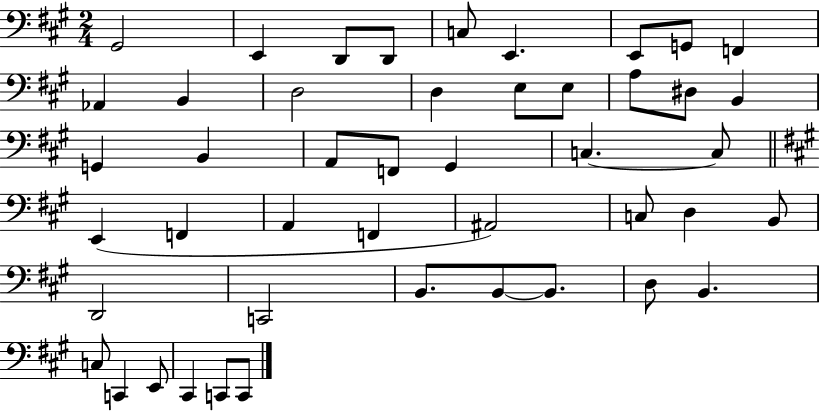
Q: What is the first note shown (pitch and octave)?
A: G#2